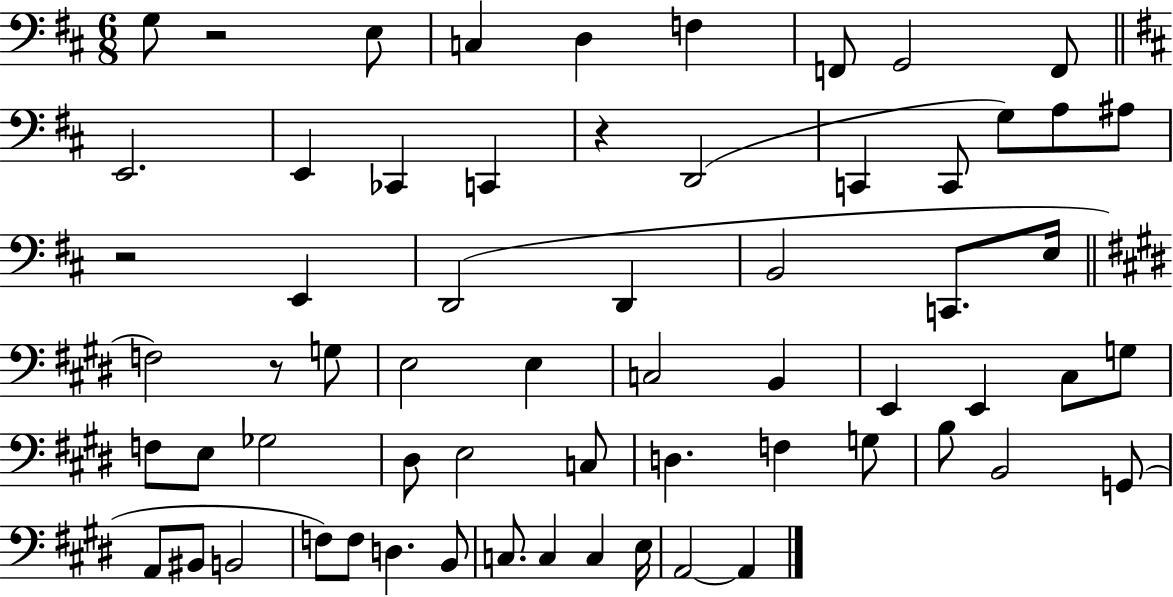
G3/e R/h E3/e C3/q D3/q F3/q F2/e G2/h F2/e E2/h. E2/q Cb2/q C2/q R/q D2/h C2/q C2/e G3/e A3/e A#3/e R/h E2/q D2/h D2/q B2/h C2/e. E3/s F3/h R/e G3/e E3/h E3/q C3/h B2/q E2/q E2/q C#3/e G3/e F3/e E3/e Gb3/h D#3/e E3/h C3/e D3/q. F3/q G3/e B3/e B2/h G2/e A2/e B#2/e B2/h F3/e F3/e D3/q. B2/e C3/e. C3/q C3/q E3/s A2/h A2/q